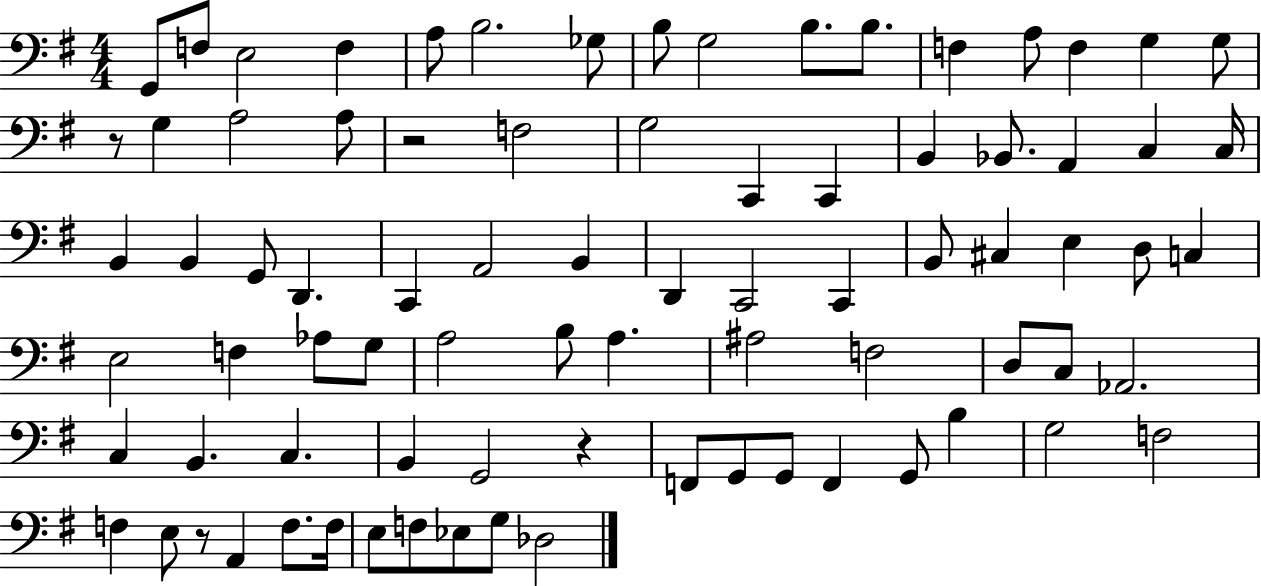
X:1
T:
M:4/4
L:1/8
K:G clef=bass
G,, =F, E,4 =F,2 | A, B,6 _G, | B, G,4 B,3/2 B,3/2 | =F,2 A, =F,2 G,2 G, |
z G,2 A,4 A, | z4 =F,4 | G,4 C,,2 C,,2 | B,,2 _B,,3/2 A,,2 C,2 C,/2 |
B,,2 B,,2 G,, D,,3 | C,,2 A,,4 B,,2 | D,,2 C,,4 C,,2 | B,, ^C,2 E,2 D, =C,2 |
E,4 =F,2 _A, G, | A,4 B, A,3 | ^A,4 =F,4 | D, C, _A,,6 |
C,2 B,,3 C,3 | B,,2 G,,4 z2 | =F,, G,, G,, =F,,2 G,, B,2 | G,4 =F,4 |
=F,2 E, z A,,2 =F,3/2 =F,/2 | E, =F, _E, G, _D,4 |]